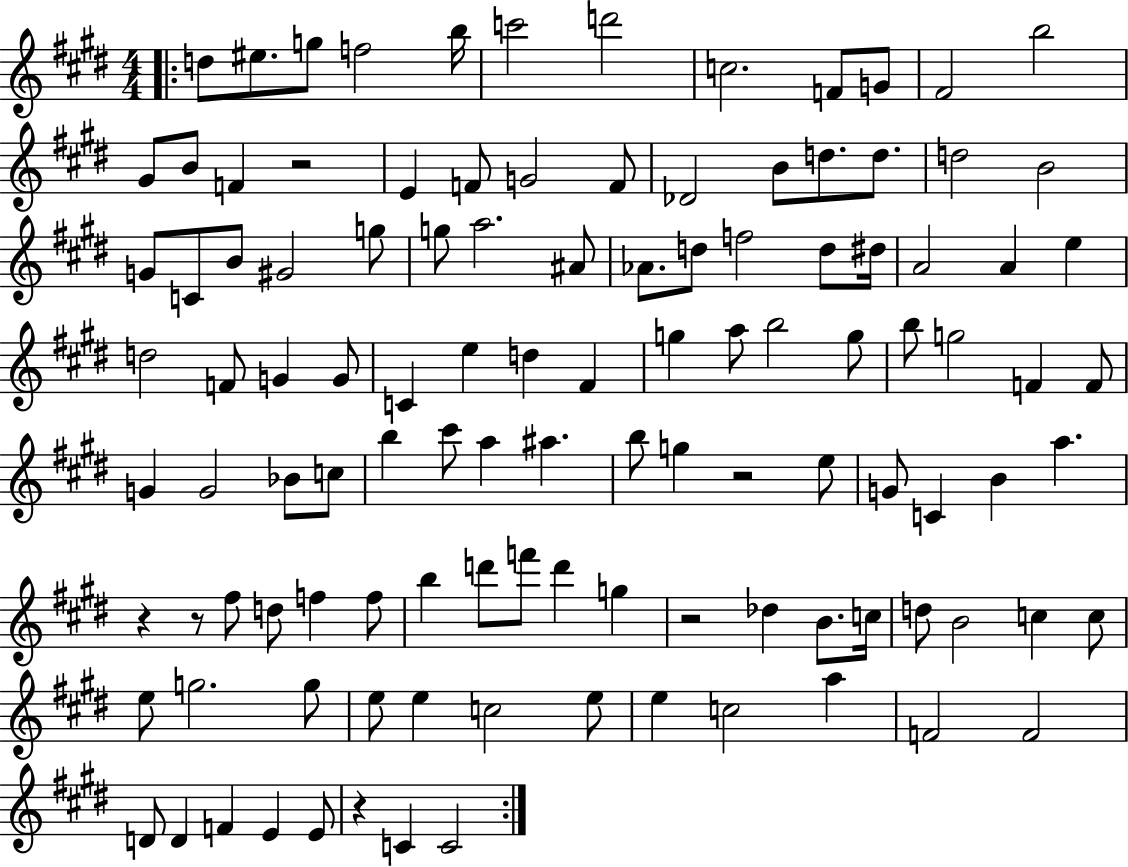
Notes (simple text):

D5/e E#5/e. G5/e F5/h B5/s C6/h D6/h C5/h. F4/e G4/e F#4/h B5/h G#4/e B4/e F4/q R/h E4/q F4/e G4/h F4/e Db4/h B4/e D5/e. D5/e. D5/h B4/h G4/e C4/e B4/e G#4/h G5/e G5/e A5/h. A#4/e Ab4/e. D5/e F5/h D5/e D#5/s A4/h A4/q E5/q D5/h F4/e G4/q G4/e C4/q E5/q D5/q F#4/q G5/q A5/e B5/h G5/e B5/e G5/h F4/q F4/e G4/q G4/h Bb4/e C5/e B5/q C#6/e A5/q A#5/q. B5/e G5/q R/h E5/e G4/e C4/q B4/q A5/q. R/q R/e F#5/e D5/e F5/q F5/e B5/q D6/e F6/e D6/q G5/q R/h Db5/q B4/e. C5/s D5/e B4/h C5/q C5/e E5/e G5/h. G5/e E5/e E5/q C5/h E5/e E5/q C5/h A5/q F4/h F4/h D4/e D4/q F4/q E4/q E4/e R/q C4/q C4/h